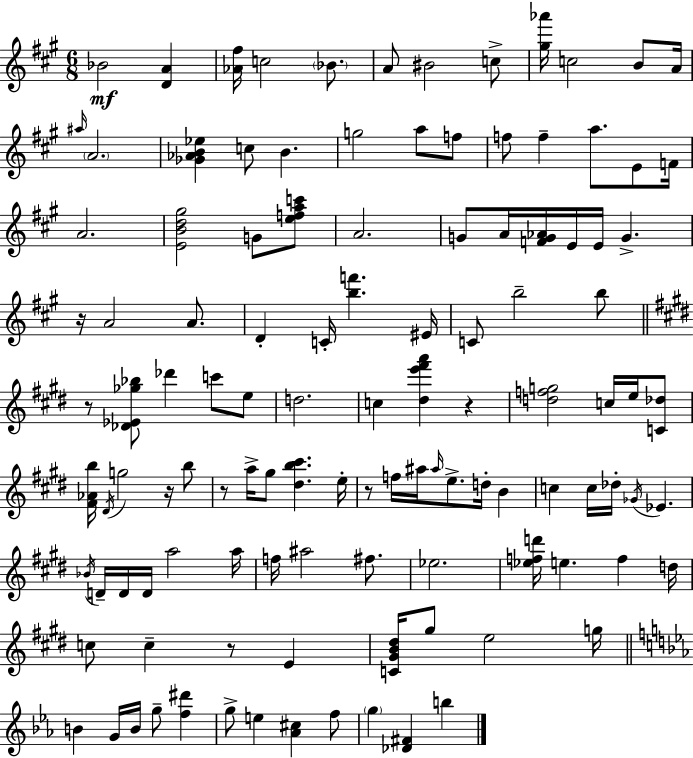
X:1
T:
M:6/8
L:1/8
K:A
!mf!_B4 [DA]2 | [_Af]/2 =c4 _B3/2 | A ^B4 !accent!=c | [g_a']/2 =c4 B =A/2 |
{^a/2} =A6 | [_G_AB_e]2 =c B3 | =g4 a =f | =f !tenuto!=f2 a3/2 E =F/2 |
A6 | [EBdg]4 =G [e=fa=c'] | A6 | =G A/2 [=F=G_A]/2 E/2 E/2 !accent!=G3 |
z/2 A4 A3/2 | .D2 .=C/2 [b=f']3 ^E/2 | =C !tenuto!b4 b ||
K:E
z [_D_E_g_b] _d'2 =c' =e | =d6 | =c2 [de'f'a']2 z2 | [=d=f=g]4 =c/2 e/2 [=C_d] |
[F_Ab]/2 {/D/2} =g4 z/2 b | z !accent!a/2 g [dbc']3 .e/2 | z =f/2 ^a/2 {^a/2} !accent!e3/2 .=d/2 B2 | =c2 =c/2 ._d/2 {/_G/2} _E3 |
{/_B/2} !tenuto!=D/2 =D/2 =D/2 a4 a/2 | =f/2 ^a4 ^f3/2 | _e6 | [_e=f=d']/2 =e3 =f2 =d/2 |
=c !tenuto!=c2 z E2 | [=CGBd]/2 g e4 =g/2 ||
K:Cm
=B2 G/2 =B/2 !tenuto!g [f^d']2 | !accent!g =e2 [A^c]2 f | g2 [_D^F]2 =b2 |]